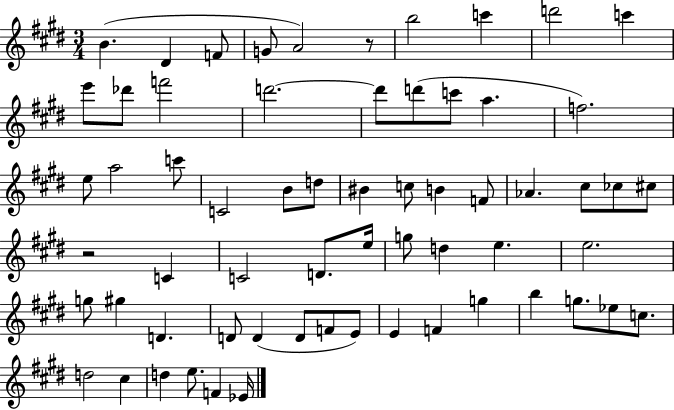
{
  \clef treble
  \numericTimeSignature
  \time 3/4
  \key e \major
  b'4.( dis'4 f'8 | g'8 a'2) r8 | b''2 c'''4 | d'''2 c'''4 | \break e'''8 des'''8 f'''2 | d'''2.~ | d'''8 d'''8( c'''8 a''4. | f''2.) | \break e''8 a''2 c'''8 | c'2 b'8 d''8 | bis'4 c''8 b'4 f'8 | aes'4. cis''8 ces''8 cis''8 | \break r2 c'4 | c'2 d'8. e''16 | g''8 d''4 e''4. | e''2. | \break g''8 gis''4 d'4. | d'8 d'4( d'8 f'8 e'8) | e'4 f'4 g''4 | b''4 g''8. ees''8 c''8. | \break d''2 cis''4 | d''4 e''8. f'4 ees'16 | \bar "|."
}